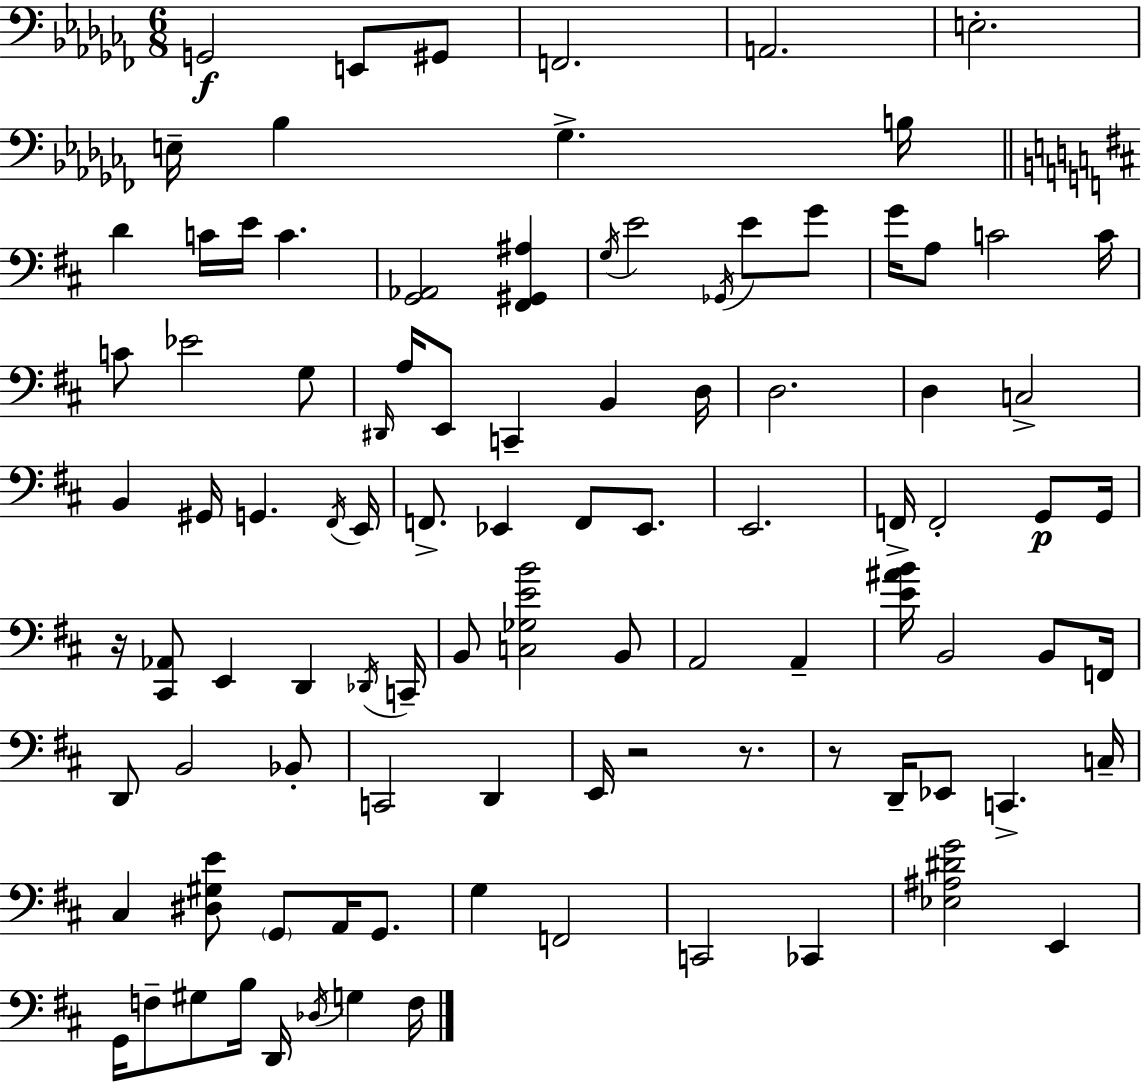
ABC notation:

X:1
T:
M:6/8
L:1/8
K:Abm clef=bass
!f!=G,,4 =E,, ^G,, | =F,,6 | =A,,6 | .=E,6 |
!tenuto!=E,/2 B,2 !accent!G,3 =B,/2 ||
K:D clef=bass
D2 =C/2 E/2 =C3 | [G,,_A,,]4 [F,,^G,,^A,]2 | {/G,/2} E4 {/_G,,/2} E =G | G/2 A, =C4 =C/2 |
=C _E4 G, | {^D,,/2} A,/2 E,, !tenuto!=C,,2 B,,2 =D,/2 | D,6 | D,2 !accent!=C,4 |
B,,2 ^G,,/2 =G,,3 {/F,,/2} E,,/2 | !accent!=F,,3/2 _E,,2 =F,, _E,,3/2 | E,,6 | !accent!=F,,/2 .=F,,4 !p!G,, G,,/2 |
z/2 [C,,_A,,] E,,2 D,,2 {/_D,,/2} !tenuto!=C,,/2 | B,, [=C,_G,EB]4 B,, | A,,4 !tenuto!A,,2 | [E^AB]/2 B,,4 B,, =F,,/2 |
D,, B,,4 ._B,, | =C,,4 D,,2 | E,,/2 z4 z3/2 | z !tenuto!D,,/2 _E,, !accent!=C,,3 !tenuto!=C,/2 |
C,2 [^D,^G,E] =G,, A,,/2 =G,,3/2 | G,2 =F,,4 | =C,,4 _C,,2 | [_E,^A,^DG]4 =E,,2 |
G,,/2 !tenuto!=F, ^G, B,/2 D,,/2 {/_D,/2} =G,2 =F,/2 |]